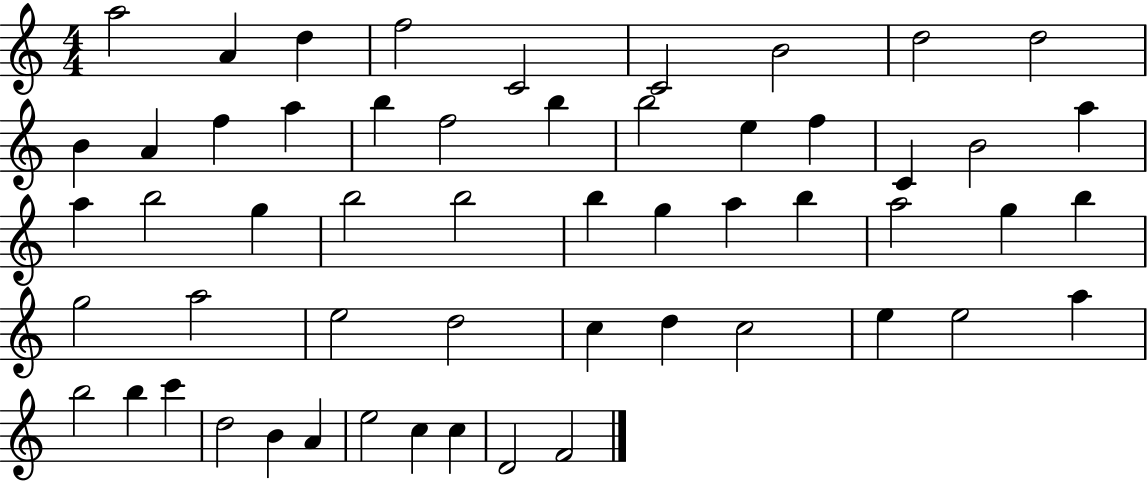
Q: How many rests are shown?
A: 0